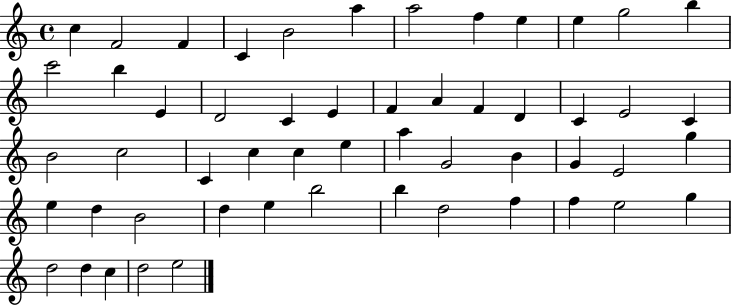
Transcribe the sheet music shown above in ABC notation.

X:1
T:
M:C
L:1/8
K:C
c2 F4 F2 | C2 B4 a2 | a4 f2 e2 | e2 g4 b2 |
c'4 b2 E2 | D4 C2 E2 | F2 A2 F2 D2 | C2 E4 C2 |
B4 c4 | C2 c2 c2 e2 | a2 G4 B2 | G2 E4 g2 |
e2 d2 B4 | d2 e2 b4 | b2 d4 f2 | f2 e4 g2 |
d4 d2 c2 | d4 e4 |]